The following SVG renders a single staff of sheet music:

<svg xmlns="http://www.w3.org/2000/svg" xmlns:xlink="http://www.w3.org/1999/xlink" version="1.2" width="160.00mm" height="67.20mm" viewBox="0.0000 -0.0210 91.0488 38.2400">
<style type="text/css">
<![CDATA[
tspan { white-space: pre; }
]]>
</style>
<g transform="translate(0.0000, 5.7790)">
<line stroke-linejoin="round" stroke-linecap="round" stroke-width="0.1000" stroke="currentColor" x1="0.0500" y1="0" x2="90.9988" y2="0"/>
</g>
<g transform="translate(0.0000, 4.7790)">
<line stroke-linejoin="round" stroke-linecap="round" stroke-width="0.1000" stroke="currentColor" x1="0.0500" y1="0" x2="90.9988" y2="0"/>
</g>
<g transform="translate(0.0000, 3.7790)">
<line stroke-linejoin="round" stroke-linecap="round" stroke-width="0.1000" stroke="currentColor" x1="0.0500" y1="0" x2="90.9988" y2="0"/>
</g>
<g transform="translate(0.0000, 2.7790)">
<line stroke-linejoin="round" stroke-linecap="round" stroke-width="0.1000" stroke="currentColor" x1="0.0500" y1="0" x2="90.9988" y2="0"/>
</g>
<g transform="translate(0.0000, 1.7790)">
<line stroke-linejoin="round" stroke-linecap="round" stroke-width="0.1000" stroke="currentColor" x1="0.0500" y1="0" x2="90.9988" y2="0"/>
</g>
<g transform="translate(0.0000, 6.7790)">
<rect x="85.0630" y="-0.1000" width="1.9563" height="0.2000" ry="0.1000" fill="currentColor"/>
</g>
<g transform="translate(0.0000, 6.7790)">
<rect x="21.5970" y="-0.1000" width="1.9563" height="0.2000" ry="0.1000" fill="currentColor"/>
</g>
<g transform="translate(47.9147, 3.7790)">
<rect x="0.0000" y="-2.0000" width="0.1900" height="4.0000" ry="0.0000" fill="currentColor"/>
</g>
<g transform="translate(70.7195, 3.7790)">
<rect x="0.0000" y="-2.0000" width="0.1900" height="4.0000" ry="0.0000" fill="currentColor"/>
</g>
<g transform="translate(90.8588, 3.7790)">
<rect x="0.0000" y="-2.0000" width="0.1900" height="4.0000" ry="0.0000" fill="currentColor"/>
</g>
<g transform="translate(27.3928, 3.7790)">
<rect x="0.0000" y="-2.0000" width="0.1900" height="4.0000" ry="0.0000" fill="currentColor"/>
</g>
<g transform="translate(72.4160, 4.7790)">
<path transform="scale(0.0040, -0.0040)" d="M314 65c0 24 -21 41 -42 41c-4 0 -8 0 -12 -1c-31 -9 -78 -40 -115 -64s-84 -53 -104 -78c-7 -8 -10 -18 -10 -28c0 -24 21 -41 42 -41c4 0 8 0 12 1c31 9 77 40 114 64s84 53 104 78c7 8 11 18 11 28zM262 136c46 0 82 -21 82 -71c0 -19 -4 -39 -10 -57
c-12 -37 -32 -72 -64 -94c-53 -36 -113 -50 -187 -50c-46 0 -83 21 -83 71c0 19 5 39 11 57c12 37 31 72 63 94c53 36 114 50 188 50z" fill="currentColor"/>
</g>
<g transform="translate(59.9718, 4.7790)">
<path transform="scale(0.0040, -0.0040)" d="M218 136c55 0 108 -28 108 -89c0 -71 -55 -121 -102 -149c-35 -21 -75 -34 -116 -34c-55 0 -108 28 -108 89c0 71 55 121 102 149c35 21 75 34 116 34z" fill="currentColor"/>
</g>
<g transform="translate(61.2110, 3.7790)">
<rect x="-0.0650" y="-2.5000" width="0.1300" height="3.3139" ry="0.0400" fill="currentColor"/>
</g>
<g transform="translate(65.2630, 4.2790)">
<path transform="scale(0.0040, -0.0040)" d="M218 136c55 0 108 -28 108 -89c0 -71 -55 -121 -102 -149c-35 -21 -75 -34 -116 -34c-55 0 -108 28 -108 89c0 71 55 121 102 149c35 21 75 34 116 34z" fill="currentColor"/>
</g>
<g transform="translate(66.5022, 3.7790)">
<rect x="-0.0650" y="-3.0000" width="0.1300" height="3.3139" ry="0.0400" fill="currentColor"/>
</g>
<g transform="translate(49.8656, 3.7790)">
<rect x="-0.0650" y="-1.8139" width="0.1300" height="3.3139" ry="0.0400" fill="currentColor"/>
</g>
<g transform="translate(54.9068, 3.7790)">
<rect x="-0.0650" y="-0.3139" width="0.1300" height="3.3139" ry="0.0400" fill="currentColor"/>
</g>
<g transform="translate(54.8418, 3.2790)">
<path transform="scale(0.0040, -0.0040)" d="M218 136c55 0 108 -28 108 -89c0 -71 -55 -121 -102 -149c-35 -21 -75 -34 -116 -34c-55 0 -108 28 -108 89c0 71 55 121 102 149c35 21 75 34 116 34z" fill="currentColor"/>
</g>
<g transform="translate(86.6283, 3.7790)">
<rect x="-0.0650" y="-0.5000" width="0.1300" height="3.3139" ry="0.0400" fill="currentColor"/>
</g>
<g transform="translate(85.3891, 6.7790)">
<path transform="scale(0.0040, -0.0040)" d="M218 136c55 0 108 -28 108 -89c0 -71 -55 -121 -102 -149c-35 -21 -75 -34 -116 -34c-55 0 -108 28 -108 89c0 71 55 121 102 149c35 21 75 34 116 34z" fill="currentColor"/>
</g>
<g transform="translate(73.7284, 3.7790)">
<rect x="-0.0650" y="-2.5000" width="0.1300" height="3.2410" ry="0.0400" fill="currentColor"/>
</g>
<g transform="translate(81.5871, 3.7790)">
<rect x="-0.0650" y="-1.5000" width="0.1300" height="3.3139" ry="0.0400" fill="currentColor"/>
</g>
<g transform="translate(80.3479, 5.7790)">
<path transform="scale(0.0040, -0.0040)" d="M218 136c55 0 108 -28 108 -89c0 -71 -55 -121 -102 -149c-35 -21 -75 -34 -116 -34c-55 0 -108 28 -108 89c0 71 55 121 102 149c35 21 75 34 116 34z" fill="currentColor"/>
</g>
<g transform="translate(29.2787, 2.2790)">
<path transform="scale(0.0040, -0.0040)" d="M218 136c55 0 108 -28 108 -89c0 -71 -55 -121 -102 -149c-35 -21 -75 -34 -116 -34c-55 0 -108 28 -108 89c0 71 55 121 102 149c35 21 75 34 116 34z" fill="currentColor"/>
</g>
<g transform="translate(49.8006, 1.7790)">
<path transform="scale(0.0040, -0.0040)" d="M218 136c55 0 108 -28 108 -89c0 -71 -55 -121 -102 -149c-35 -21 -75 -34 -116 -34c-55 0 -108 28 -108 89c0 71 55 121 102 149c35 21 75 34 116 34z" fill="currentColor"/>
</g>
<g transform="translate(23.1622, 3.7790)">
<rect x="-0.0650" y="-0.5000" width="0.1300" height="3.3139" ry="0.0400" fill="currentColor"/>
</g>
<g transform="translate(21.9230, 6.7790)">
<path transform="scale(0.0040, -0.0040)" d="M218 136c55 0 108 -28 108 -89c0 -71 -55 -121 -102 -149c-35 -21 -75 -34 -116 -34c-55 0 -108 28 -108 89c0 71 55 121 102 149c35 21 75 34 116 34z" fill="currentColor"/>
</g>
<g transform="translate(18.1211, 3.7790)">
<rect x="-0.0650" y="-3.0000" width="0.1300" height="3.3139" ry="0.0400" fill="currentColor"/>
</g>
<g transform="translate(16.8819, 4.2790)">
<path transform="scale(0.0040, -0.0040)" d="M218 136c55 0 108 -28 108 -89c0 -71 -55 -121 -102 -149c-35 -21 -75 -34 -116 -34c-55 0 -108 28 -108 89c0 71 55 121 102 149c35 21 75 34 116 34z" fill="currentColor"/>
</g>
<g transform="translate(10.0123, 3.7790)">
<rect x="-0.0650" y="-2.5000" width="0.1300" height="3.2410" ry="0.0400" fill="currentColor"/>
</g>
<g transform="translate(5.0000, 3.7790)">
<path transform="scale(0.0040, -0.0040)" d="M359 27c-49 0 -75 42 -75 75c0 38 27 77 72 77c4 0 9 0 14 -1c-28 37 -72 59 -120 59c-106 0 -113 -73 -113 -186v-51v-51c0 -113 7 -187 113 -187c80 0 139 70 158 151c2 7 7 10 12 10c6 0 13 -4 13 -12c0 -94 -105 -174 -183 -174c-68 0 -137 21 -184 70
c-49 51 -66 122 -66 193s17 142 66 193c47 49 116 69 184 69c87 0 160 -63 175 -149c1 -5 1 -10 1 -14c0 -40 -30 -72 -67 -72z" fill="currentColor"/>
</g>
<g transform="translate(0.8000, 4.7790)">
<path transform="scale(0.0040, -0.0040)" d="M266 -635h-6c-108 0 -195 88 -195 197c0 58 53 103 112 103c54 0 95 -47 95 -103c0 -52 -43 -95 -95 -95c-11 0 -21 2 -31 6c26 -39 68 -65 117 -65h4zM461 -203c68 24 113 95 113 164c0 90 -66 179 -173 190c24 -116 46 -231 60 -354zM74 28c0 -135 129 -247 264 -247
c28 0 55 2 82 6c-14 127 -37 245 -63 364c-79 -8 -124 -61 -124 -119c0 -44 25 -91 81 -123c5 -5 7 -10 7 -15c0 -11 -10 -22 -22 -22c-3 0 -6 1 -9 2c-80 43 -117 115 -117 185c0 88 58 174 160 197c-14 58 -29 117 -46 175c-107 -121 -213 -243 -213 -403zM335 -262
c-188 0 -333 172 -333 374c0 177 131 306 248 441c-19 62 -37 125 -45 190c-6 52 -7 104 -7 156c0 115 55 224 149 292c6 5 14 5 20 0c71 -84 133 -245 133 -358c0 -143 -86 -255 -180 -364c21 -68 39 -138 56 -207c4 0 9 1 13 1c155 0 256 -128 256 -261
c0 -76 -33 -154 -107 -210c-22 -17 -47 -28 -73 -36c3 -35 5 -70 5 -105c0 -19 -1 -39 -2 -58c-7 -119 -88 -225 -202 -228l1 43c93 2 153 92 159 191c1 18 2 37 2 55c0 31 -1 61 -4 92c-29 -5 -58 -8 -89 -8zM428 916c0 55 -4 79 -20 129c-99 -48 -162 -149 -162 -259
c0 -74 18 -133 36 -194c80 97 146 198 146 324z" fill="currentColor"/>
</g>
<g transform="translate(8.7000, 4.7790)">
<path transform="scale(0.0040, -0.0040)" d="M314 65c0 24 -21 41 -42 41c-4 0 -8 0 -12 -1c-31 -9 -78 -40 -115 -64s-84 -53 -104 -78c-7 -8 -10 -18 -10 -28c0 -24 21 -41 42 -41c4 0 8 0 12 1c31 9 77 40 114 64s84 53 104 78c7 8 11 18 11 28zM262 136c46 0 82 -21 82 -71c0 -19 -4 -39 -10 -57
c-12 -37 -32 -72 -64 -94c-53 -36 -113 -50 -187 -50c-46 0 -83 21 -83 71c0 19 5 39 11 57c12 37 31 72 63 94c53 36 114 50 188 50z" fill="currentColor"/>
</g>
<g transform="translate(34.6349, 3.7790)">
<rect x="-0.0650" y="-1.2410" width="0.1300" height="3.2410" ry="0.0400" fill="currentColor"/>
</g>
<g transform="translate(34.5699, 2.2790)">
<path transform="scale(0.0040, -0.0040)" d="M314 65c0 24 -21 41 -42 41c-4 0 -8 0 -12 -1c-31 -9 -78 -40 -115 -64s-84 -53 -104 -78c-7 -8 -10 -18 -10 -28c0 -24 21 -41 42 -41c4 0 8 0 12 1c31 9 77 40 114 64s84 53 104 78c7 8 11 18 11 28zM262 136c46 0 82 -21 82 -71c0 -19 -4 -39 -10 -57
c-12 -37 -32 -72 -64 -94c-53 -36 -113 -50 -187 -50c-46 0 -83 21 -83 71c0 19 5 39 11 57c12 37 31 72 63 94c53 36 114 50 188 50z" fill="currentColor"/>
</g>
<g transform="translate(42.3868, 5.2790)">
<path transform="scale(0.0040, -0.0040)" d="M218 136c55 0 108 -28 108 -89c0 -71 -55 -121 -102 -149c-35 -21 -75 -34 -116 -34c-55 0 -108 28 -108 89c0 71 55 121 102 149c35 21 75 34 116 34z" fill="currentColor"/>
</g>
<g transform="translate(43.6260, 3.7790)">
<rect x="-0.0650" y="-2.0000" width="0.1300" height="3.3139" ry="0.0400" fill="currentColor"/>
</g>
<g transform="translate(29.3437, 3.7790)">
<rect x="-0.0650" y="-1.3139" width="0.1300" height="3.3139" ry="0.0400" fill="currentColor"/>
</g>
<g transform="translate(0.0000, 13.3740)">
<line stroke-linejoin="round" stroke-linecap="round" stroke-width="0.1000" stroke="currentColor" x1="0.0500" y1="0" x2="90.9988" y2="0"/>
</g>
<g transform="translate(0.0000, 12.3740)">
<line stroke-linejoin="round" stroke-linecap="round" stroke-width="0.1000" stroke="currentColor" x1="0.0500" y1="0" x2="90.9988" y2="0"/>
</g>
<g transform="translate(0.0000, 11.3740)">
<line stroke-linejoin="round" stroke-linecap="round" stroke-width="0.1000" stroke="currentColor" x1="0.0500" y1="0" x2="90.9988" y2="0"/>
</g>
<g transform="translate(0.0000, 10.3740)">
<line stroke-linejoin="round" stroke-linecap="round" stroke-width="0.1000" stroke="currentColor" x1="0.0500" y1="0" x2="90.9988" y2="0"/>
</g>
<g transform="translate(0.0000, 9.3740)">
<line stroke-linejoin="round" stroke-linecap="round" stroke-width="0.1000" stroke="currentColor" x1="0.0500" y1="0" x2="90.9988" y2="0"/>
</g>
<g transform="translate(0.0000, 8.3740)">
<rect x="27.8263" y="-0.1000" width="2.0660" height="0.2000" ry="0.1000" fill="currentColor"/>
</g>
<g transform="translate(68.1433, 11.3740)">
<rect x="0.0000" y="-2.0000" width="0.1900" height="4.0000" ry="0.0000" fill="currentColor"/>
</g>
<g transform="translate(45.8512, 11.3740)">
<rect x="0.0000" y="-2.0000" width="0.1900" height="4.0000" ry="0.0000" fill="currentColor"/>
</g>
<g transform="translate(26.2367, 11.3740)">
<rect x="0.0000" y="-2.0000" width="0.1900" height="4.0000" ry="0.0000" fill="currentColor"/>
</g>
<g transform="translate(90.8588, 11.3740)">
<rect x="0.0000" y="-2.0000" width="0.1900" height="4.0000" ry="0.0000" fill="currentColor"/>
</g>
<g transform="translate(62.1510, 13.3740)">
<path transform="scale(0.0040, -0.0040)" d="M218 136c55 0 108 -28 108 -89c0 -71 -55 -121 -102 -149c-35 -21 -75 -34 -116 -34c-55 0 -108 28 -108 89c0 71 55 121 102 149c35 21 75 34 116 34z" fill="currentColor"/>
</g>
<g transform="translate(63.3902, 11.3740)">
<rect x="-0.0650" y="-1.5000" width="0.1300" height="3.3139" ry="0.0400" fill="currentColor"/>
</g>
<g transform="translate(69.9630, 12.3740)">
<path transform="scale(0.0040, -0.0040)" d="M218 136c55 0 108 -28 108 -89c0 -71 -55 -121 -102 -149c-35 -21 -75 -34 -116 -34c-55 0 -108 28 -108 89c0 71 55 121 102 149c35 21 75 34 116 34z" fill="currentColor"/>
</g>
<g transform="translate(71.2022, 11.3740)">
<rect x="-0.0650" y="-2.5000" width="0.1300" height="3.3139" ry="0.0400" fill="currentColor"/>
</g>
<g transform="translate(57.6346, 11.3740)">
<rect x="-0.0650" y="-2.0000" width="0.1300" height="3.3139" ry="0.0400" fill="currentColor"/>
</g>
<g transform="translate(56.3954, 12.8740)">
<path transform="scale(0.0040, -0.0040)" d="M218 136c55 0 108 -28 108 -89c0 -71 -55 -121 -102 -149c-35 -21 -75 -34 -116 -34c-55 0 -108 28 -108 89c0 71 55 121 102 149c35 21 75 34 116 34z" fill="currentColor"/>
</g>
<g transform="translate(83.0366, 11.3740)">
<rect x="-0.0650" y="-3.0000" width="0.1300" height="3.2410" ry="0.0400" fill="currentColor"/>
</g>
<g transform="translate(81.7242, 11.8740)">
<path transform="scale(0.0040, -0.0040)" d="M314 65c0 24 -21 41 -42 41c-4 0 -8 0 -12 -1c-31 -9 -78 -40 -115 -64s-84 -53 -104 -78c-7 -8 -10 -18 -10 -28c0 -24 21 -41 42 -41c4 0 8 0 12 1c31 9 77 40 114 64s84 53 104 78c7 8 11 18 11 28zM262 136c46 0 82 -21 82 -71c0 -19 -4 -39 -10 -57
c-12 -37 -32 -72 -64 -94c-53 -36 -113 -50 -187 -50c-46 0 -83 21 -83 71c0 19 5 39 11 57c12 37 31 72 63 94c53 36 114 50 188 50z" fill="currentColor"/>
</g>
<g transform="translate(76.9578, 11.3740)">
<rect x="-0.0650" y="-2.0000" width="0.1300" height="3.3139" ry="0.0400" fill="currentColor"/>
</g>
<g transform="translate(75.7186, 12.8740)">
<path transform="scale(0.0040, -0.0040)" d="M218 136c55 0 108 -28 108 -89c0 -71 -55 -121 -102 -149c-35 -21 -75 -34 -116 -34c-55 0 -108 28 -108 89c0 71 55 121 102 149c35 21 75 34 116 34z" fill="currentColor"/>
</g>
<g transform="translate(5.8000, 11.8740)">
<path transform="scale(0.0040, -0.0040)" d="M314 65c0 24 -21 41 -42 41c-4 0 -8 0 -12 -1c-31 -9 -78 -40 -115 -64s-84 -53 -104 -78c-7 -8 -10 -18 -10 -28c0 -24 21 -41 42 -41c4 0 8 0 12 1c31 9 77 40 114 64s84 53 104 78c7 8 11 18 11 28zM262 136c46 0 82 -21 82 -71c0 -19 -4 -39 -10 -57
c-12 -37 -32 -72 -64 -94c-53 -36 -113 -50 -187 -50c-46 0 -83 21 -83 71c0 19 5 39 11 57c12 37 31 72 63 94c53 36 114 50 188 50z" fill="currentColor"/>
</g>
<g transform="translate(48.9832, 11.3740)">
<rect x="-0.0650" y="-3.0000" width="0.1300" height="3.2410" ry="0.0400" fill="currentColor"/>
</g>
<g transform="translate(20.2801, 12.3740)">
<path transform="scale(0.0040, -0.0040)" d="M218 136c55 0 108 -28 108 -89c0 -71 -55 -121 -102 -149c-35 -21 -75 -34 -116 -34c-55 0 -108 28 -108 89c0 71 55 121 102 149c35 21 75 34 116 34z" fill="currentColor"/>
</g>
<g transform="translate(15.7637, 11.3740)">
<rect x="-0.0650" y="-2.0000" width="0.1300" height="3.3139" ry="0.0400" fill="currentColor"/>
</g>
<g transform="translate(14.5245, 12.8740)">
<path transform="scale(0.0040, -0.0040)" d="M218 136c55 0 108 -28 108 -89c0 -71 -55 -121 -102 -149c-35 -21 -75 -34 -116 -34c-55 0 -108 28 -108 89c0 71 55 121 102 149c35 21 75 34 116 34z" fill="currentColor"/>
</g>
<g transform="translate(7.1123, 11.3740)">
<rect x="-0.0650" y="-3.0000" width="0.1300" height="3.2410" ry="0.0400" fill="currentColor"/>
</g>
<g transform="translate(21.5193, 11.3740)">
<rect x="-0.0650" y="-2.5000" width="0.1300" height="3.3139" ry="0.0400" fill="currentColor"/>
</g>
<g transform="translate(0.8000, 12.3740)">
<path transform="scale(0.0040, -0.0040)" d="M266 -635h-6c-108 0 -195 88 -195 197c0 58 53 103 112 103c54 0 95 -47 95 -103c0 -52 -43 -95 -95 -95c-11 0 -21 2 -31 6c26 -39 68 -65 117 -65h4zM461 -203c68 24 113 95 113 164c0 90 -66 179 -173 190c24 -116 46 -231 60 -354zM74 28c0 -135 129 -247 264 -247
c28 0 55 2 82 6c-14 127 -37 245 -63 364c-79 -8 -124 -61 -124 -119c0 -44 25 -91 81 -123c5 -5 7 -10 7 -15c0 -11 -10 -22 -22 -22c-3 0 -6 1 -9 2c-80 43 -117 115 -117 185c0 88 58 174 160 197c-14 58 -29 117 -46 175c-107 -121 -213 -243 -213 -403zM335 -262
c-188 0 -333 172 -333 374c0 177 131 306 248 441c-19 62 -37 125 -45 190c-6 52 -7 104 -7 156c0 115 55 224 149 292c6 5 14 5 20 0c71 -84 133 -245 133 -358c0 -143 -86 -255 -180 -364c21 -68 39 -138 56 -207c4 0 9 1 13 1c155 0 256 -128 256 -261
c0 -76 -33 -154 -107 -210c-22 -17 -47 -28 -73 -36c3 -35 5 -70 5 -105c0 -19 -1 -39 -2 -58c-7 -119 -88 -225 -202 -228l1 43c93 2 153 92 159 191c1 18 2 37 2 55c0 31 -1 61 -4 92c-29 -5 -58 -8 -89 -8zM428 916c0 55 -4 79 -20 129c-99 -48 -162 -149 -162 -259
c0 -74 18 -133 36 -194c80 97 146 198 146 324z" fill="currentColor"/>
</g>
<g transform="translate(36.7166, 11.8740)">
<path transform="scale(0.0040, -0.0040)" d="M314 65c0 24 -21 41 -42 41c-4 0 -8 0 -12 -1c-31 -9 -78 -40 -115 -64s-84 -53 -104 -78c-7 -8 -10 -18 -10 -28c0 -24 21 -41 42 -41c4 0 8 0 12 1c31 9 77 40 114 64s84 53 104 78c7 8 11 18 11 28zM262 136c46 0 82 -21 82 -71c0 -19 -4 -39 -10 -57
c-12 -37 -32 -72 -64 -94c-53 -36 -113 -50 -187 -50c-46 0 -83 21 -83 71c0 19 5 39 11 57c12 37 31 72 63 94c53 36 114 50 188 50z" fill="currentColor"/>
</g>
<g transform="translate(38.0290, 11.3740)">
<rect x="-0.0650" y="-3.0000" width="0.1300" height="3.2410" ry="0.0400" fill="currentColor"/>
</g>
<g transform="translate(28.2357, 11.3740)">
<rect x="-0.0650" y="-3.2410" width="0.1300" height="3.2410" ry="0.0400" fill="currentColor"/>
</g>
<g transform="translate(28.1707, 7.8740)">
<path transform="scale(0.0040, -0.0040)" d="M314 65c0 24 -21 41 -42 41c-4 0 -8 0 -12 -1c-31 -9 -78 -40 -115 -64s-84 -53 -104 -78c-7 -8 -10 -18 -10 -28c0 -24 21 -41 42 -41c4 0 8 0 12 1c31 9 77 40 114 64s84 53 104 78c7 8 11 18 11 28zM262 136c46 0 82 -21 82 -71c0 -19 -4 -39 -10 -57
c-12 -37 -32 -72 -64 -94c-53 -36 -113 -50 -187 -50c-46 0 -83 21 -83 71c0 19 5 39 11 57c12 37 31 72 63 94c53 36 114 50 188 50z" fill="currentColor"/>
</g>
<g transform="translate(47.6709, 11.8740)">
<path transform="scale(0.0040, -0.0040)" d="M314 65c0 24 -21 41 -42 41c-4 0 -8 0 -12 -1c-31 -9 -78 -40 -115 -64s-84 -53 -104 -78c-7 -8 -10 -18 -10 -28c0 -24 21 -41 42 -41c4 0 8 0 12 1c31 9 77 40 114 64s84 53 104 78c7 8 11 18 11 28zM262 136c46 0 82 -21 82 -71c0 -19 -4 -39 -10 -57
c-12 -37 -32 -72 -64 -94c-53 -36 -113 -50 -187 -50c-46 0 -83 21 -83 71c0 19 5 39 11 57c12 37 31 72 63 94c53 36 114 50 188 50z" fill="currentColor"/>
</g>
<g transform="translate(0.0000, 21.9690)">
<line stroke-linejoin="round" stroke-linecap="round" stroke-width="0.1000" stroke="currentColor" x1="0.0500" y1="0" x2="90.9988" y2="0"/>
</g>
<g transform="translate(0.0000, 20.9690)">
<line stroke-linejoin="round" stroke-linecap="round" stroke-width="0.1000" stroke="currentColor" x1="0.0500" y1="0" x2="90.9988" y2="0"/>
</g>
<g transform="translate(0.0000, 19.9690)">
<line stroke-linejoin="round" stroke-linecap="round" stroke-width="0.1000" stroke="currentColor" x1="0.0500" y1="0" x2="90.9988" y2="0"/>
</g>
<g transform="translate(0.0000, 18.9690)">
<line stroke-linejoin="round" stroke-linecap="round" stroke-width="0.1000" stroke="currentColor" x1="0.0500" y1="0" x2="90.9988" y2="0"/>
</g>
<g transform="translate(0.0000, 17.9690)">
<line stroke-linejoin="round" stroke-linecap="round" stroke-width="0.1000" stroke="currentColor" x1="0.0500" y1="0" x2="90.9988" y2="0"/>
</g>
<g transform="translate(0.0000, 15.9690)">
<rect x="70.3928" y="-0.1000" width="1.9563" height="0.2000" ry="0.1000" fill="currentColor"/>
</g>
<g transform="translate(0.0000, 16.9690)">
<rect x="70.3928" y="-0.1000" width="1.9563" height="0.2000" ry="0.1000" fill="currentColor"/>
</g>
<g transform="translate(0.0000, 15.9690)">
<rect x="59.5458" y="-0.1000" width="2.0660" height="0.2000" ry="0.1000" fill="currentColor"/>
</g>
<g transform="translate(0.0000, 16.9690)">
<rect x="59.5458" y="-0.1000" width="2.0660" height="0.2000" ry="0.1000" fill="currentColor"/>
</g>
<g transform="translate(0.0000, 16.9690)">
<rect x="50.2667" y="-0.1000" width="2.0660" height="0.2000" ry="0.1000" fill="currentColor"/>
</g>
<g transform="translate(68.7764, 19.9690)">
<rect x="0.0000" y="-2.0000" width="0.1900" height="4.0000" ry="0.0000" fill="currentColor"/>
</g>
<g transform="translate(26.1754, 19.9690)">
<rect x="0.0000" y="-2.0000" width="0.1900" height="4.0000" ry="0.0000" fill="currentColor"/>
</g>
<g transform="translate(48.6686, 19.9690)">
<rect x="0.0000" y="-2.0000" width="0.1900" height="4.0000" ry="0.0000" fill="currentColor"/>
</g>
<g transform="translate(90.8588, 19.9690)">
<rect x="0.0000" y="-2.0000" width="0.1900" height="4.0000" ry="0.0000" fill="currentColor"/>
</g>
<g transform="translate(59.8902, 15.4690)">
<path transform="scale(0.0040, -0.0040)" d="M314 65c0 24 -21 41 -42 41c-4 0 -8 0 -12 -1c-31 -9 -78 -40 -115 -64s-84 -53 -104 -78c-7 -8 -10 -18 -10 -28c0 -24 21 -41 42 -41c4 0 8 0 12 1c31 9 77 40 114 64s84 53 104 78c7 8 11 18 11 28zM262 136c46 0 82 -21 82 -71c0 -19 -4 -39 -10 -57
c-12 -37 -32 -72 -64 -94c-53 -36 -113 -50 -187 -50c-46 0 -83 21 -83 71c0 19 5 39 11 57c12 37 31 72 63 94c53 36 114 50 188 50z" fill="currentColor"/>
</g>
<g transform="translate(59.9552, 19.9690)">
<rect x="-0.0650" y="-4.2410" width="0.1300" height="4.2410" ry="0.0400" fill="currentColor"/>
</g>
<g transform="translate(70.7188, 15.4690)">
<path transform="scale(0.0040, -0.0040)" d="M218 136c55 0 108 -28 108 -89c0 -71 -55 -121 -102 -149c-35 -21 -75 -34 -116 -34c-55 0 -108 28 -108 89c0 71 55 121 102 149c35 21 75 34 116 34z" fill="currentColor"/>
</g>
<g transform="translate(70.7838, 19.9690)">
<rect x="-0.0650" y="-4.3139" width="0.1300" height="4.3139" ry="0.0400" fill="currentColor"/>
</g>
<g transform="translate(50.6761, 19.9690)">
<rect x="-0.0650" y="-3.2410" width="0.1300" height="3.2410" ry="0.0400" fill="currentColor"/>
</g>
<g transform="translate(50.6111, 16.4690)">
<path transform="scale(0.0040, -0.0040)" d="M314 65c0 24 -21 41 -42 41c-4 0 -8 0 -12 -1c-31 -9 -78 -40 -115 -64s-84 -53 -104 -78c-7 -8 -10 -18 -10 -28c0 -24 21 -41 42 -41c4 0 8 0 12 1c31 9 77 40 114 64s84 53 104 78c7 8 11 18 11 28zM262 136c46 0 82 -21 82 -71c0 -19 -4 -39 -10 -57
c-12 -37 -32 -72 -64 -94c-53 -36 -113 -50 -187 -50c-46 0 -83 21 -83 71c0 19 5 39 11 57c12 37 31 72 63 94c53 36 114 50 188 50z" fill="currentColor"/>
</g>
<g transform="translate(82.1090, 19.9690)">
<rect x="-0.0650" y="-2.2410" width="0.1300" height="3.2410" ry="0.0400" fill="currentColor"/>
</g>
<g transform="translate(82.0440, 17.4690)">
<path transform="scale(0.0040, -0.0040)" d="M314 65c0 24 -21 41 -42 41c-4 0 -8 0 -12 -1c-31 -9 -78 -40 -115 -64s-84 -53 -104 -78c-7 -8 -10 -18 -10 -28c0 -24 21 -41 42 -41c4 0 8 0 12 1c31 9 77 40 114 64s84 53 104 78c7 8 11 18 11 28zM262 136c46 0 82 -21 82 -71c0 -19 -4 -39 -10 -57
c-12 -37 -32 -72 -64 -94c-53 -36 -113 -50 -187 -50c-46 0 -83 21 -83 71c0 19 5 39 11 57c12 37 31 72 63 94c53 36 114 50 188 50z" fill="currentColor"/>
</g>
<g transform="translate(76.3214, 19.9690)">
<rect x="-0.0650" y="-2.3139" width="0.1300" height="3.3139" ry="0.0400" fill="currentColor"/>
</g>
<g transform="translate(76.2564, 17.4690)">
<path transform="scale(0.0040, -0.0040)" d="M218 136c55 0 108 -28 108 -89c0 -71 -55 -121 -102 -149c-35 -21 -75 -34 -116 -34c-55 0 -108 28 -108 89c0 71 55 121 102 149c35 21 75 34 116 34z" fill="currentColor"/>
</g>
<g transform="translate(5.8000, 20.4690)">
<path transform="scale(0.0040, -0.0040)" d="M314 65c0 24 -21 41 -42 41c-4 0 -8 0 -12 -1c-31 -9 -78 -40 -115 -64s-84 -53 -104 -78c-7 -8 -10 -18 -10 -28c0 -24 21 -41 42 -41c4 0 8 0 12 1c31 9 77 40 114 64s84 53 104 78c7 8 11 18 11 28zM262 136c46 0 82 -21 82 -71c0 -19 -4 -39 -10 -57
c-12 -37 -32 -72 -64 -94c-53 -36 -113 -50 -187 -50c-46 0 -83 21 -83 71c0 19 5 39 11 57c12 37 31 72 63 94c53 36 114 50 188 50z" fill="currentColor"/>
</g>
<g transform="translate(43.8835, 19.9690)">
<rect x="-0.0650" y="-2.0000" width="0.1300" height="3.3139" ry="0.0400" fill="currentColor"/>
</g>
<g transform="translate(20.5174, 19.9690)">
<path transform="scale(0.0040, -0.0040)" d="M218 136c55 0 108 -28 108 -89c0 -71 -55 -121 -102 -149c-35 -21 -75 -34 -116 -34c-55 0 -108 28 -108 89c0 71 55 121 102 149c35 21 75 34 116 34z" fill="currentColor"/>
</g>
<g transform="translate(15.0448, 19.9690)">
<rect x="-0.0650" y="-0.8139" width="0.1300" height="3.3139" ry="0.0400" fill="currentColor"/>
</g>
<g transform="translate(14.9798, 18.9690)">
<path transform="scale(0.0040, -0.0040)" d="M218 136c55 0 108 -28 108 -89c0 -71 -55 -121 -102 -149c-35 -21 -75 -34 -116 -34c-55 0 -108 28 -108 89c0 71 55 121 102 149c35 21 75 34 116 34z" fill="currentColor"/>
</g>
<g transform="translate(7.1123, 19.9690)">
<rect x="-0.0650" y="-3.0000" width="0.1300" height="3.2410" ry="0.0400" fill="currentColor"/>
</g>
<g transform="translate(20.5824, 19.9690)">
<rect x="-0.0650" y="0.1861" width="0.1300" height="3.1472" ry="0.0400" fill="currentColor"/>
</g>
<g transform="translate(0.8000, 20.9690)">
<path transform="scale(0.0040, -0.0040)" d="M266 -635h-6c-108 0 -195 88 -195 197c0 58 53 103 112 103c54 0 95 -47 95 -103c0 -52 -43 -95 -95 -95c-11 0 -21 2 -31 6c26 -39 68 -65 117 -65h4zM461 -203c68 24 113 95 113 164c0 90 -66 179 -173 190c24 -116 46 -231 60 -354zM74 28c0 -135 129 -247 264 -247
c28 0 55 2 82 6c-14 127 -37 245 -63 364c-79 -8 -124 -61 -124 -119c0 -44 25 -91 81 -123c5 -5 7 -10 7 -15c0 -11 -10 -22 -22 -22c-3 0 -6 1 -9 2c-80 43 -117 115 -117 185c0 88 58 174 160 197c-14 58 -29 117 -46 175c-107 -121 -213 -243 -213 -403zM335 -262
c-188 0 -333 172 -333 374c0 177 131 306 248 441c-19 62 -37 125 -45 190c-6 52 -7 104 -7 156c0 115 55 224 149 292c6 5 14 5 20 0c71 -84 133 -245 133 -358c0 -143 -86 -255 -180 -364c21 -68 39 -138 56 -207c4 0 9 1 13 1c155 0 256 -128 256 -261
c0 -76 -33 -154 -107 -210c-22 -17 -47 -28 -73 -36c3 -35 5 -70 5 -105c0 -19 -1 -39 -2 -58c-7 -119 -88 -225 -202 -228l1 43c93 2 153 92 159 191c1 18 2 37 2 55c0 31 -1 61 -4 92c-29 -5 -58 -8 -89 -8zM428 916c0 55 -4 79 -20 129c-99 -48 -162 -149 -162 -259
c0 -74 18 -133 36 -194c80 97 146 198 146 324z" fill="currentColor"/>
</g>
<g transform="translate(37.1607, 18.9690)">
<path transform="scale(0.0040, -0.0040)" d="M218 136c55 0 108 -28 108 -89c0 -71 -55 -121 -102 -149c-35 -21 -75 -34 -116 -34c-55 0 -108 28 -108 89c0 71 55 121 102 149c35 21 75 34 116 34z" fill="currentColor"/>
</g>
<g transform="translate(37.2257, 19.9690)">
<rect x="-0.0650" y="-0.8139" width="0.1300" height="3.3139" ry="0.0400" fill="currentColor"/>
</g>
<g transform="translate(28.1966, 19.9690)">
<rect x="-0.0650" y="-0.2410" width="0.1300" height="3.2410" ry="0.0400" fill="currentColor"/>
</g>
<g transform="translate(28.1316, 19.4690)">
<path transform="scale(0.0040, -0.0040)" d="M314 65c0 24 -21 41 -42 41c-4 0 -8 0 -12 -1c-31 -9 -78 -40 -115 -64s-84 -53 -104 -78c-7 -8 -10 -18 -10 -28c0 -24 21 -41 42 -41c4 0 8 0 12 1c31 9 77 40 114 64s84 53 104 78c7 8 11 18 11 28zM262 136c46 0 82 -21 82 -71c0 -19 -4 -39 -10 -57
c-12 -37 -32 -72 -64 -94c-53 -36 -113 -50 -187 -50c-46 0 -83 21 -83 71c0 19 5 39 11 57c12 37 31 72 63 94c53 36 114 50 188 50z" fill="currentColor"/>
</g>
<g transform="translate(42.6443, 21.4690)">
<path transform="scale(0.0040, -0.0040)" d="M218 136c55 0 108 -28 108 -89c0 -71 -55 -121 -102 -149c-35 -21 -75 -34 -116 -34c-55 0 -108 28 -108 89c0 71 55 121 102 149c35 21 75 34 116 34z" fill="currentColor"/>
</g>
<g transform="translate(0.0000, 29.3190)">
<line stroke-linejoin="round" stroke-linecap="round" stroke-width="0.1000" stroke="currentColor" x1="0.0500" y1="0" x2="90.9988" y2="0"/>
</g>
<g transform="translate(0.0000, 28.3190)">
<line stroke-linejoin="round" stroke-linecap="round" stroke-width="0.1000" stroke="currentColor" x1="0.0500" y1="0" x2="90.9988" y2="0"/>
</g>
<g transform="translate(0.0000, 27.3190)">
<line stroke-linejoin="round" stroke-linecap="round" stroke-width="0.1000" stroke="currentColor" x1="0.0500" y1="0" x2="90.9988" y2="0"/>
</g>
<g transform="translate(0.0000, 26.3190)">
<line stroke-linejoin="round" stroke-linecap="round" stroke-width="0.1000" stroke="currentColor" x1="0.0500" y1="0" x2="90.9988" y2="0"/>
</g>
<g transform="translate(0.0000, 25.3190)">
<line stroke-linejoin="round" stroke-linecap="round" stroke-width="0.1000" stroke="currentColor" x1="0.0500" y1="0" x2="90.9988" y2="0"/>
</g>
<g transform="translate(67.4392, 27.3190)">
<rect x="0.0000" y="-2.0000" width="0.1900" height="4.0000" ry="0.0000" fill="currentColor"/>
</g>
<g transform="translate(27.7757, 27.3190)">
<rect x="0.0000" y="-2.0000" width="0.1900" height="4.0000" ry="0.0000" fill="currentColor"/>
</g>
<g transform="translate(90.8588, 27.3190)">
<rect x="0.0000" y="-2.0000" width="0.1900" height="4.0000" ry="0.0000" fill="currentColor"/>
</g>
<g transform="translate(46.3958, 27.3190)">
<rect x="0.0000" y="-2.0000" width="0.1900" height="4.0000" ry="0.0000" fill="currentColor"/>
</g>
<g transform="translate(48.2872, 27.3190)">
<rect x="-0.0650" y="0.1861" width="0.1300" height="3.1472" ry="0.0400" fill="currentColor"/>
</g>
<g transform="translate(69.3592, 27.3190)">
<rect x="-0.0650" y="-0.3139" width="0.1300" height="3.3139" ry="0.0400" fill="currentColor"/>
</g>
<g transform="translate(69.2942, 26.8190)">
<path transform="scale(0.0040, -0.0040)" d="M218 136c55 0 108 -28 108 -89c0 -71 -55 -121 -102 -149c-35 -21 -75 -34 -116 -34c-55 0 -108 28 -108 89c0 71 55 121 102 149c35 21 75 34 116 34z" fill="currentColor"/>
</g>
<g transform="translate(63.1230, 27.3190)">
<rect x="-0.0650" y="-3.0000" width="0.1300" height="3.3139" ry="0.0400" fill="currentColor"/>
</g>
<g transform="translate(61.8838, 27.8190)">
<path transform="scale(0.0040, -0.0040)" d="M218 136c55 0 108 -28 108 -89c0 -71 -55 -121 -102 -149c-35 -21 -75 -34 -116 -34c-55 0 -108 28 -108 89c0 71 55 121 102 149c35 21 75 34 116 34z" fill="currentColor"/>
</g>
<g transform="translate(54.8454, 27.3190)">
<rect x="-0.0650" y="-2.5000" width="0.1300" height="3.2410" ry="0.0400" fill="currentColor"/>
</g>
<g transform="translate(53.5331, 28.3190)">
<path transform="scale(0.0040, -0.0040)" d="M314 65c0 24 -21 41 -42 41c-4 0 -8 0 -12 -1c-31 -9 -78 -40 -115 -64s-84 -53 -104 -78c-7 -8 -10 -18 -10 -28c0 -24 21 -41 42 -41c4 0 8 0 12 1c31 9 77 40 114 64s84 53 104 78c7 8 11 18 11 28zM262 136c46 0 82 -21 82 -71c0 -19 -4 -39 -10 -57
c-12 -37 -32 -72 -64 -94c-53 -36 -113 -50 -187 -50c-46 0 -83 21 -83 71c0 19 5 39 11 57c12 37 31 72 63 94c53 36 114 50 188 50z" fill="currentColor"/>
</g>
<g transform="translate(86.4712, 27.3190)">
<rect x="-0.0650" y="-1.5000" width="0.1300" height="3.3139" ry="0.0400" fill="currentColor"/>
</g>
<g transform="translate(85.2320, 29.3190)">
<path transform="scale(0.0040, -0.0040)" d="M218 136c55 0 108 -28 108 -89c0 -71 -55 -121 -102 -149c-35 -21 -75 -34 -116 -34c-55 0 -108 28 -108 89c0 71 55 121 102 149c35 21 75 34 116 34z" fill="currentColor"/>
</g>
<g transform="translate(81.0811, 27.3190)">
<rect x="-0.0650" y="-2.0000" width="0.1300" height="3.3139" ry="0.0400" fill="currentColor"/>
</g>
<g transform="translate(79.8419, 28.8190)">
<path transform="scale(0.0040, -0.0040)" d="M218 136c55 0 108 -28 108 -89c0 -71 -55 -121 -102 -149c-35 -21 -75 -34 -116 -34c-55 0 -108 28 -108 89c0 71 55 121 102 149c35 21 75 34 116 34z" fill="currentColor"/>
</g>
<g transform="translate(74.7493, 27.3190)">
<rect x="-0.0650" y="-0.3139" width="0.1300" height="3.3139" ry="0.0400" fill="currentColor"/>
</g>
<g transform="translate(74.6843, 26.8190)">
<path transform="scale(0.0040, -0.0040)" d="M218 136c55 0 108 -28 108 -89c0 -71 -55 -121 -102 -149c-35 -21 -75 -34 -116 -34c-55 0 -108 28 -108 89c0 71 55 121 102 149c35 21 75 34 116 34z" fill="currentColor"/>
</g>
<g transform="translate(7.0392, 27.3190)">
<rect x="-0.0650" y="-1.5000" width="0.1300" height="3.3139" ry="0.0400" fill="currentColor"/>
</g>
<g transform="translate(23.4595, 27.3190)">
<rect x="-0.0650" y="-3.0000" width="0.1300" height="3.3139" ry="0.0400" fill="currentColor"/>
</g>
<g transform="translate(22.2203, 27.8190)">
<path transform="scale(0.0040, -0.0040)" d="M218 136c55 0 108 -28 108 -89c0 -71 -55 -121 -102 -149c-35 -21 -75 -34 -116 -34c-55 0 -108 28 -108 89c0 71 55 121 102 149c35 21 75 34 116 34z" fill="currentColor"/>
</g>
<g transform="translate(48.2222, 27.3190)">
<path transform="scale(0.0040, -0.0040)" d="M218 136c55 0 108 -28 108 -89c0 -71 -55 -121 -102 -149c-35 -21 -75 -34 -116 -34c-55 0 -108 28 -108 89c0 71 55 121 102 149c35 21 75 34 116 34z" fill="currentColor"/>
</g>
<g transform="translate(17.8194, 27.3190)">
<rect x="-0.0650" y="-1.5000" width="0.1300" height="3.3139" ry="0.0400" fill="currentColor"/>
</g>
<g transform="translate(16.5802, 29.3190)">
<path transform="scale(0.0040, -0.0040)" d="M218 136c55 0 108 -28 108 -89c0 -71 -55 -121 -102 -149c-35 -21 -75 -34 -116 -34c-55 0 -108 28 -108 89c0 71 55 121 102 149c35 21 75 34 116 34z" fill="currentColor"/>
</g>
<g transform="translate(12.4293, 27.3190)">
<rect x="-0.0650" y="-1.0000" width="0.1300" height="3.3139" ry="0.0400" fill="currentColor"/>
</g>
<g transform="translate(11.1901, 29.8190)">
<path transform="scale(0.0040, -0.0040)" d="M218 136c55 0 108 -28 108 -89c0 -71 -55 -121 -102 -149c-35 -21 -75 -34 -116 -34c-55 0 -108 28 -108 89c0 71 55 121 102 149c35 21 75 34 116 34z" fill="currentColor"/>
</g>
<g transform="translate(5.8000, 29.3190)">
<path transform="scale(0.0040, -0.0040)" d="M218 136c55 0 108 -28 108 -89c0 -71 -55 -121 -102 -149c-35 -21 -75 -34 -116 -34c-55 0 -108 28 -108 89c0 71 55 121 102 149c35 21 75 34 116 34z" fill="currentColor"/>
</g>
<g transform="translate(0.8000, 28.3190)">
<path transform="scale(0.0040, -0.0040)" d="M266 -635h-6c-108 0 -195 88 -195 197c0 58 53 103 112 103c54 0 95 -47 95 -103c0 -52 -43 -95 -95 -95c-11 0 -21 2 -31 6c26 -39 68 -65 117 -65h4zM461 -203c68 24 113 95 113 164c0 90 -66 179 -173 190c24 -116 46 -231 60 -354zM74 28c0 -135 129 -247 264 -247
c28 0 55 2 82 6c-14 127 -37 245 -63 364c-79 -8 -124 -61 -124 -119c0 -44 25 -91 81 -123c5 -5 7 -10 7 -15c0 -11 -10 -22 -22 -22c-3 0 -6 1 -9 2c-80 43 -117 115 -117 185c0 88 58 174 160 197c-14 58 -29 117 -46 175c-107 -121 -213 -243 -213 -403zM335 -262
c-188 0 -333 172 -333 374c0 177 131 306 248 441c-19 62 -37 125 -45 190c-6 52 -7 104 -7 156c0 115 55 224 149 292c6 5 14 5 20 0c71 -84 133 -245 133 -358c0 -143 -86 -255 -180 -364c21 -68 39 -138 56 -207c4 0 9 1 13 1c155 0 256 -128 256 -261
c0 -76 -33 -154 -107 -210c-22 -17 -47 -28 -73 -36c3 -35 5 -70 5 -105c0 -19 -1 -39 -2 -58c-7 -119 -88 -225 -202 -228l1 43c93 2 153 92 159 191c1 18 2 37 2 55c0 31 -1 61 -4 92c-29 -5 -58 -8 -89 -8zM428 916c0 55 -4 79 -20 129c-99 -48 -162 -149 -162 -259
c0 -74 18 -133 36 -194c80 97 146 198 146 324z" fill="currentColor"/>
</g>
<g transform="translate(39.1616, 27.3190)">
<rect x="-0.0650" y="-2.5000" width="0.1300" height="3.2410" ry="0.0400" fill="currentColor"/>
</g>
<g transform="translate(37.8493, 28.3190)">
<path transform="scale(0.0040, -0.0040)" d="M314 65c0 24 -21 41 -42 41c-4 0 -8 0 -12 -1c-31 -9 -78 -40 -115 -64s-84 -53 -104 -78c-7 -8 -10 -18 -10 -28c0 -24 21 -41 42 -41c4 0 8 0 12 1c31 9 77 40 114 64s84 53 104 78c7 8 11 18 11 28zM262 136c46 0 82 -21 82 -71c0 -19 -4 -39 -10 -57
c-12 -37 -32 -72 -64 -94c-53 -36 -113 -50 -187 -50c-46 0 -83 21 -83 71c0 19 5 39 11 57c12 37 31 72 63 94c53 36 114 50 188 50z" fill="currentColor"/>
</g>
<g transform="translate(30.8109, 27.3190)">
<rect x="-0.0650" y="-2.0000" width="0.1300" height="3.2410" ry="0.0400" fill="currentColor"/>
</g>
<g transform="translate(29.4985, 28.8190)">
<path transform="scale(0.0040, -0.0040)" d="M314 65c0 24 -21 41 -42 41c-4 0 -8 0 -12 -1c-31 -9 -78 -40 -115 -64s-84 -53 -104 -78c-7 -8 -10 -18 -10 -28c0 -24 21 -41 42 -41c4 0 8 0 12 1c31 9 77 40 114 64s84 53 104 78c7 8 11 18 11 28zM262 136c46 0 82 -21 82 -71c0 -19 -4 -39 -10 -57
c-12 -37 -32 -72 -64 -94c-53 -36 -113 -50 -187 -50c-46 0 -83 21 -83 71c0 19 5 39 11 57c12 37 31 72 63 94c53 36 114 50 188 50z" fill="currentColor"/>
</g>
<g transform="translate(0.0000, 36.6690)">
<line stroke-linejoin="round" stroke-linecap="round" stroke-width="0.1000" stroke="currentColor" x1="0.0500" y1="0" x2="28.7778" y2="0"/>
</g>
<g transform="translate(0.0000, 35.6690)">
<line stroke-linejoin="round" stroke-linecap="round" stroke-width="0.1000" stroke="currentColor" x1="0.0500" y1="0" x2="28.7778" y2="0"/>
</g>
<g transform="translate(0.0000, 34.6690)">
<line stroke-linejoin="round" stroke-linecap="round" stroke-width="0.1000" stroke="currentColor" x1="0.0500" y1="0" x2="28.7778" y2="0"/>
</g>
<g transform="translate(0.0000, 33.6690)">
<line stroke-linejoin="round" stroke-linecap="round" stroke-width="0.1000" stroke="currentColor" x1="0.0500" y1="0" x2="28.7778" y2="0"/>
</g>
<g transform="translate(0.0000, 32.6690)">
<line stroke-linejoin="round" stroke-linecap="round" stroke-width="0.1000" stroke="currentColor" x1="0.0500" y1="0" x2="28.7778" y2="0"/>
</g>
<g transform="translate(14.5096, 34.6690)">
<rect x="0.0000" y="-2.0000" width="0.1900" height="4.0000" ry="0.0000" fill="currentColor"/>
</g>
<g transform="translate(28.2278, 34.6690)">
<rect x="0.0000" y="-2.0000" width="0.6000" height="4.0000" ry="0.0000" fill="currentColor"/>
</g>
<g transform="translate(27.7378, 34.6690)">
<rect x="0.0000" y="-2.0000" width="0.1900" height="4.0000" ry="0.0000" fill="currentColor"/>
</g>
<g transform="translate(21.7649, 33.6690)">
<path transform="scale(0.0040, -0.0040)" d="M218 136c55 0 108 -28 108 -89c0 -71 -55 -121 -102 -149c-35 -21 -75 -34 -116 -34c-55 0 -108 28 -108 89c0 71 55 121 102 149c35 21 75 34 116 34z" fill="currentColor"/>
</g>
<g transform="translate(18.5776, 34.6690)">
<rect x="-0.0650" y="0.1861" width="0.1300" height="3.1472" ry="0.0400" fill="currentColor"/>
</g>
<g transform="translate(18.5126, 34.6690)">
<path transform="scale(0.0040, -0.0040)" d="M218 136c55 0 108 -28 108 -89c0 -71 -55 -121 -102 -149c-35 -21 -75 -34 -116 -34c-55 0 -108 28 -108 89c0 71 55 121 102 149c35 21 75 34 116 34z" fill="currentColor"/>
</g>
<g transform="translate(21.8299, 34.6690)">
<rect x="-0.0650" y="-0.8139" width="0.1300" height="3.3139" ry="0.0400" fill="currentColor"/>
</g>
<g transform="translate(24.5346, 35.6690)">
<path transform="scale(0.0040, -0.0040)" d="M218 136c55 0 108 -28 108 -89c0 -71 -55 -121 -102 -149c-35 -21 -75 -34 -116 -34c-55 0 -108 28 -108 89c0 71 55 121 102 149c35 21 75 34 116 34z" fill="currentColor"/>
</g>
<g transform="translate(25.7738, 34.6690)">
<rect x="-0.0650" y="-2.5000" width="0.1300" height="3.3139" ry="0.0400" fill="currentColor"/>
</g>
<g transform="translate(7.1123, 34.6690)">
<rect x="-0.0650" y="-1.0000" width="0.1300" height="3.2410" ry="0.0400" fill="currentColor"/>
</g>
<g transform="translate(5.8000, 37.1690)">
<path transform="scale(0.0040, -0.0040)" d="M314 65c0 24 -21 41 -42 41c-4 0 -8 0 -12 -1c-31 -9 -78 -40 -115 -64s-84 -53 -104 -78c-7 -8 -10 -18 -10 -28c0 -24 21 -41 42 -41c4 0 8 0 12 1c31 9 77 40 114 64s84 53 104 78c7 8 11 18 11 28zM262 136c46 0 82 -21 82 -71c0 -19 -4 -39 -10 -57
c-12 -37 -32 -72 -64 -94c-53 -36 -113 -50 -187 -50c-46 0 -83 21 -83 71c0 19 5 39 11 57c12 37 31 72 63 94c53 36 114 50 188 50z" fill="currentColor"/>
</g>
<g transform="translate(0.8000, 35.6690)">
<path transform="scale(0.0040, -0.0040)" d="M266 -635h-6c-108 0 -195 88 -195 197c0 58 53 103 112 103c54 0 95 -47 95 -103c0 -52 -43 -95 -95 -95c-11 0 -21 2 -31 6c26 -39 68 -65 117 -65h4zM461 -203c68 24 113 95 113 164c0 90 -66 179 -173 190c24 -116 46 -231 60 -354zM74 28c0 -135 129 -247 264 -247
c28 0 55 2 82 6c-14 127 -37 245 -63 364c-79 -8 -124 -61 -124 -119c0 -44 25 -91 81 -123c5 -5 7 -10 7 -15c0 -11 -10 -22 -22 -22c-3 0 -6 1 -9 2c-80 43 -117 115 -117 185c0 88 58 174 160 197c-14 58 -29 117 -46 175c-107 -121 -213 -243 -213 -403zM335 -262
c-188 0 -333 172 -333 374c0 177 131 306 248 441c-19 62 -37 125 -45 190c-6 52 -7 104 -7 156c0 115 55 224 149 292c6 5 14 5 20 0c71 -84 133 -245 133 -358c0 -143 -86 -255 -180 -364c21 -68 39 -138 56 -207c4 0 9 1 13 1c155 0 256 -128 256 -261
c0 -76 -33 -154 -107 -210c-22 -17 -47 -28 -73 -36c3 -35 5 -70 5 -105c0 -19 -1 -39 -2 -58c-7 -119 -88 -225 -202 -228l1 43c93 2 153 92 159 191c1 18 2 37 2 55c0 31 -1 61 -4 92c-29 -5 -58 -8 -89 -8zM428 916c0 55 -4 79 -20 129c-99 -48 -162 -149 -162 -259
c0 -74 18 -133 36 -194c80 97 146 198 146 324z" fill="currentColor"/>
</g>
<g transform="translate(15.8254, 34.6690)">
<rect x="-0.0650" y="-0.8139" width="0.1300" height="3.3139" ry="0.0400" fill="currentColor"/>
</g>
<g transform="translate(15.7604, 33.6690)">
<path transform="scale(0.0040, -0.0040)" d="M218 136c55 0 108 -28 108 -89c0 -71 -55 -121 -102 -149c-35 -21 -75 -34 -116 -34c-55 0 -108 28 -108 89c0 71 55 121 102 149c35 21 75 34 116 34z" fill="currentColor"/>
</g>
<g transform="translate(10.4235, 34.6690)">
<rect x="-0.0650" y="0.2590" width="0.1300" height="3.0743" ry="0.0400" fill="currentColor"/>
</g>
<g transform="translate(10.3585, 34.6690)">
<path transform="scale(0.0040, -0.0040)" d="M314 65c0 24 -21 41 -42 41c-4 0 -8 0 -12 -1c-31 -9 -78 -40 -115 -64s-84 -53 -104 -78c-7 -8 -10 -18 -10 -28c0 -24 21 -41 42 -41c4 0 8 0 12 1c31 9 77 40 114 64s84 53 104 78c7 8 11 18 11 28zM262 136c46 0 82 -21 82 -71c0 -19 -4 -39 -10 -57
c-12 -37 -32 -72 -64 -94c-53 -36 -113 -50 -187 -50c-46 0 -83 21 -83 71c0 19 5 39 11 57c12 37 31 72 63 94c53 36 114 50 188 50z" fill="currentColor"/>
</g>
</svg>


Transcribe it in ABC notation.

X:1
T:
M:C
L:1/8
K:C
G4 A2 C2 | e2 e4 F2 | f2 c2 G2 A2 | G4 E2 C2 |
A4 F2 G2 | b4 A4 | A4 F2 E2 | G2 F2 A4 |
A4 d2 B2 | c4 d2 F2 | b4 d'4 | d'2 g2 g4 |
E2 D2 E2 A2 | F4 G4 | B2 G4 A2 | c2 c2 F2 E2 |
D4 B4 | d2 B2 d2 G2 |]